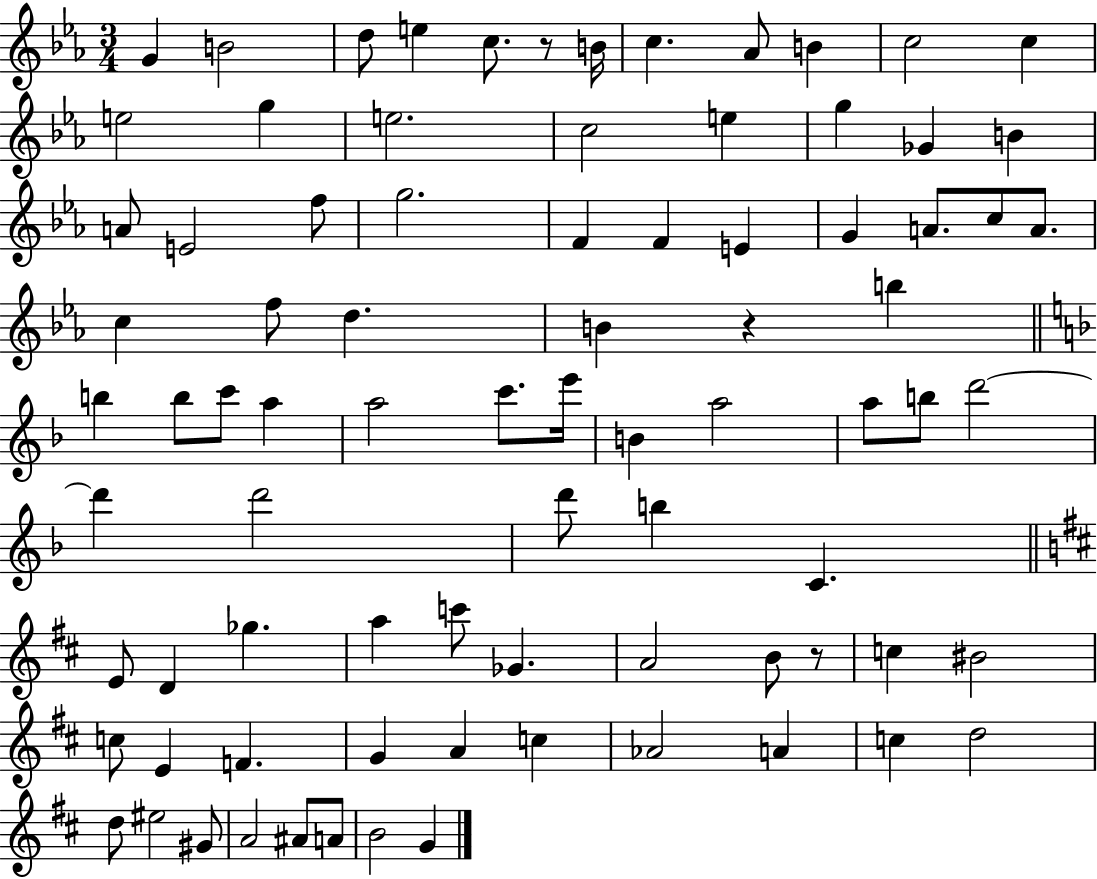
G4/q B4/h D5/e E5/q C5/e. R/e B4/s C5/q. Ab4/e B4/q C5/h C5/q E5/h G5/q E5/h. C5/h E5/q G5/q Gb4/q B4/q A4/e E4/h F5/e G5/h. F4/q F4/q E4/q G4/q A4/e. C5/e A4/e. C5/q F5/e D5/q. B4/q R/q B5/q B5/q B5/e C6/e A5/q A5/h C6/e. E6/s B4/q A5/h A5/e B5/e D6/h D6/q D6/h D6/e B5/q C4/q. E4/e D4/q Gb5/q. A5/q C6/e Gb4/q. A4/h B4/e R/e C5/q B#4/h C5/e E4/q F4/q. G4/q A4/q C5/q Ab4/h A4/q C5/q D5/h D5/e E#5/h G#4/e A4/h A#4/e A4/e B4/h G4/q